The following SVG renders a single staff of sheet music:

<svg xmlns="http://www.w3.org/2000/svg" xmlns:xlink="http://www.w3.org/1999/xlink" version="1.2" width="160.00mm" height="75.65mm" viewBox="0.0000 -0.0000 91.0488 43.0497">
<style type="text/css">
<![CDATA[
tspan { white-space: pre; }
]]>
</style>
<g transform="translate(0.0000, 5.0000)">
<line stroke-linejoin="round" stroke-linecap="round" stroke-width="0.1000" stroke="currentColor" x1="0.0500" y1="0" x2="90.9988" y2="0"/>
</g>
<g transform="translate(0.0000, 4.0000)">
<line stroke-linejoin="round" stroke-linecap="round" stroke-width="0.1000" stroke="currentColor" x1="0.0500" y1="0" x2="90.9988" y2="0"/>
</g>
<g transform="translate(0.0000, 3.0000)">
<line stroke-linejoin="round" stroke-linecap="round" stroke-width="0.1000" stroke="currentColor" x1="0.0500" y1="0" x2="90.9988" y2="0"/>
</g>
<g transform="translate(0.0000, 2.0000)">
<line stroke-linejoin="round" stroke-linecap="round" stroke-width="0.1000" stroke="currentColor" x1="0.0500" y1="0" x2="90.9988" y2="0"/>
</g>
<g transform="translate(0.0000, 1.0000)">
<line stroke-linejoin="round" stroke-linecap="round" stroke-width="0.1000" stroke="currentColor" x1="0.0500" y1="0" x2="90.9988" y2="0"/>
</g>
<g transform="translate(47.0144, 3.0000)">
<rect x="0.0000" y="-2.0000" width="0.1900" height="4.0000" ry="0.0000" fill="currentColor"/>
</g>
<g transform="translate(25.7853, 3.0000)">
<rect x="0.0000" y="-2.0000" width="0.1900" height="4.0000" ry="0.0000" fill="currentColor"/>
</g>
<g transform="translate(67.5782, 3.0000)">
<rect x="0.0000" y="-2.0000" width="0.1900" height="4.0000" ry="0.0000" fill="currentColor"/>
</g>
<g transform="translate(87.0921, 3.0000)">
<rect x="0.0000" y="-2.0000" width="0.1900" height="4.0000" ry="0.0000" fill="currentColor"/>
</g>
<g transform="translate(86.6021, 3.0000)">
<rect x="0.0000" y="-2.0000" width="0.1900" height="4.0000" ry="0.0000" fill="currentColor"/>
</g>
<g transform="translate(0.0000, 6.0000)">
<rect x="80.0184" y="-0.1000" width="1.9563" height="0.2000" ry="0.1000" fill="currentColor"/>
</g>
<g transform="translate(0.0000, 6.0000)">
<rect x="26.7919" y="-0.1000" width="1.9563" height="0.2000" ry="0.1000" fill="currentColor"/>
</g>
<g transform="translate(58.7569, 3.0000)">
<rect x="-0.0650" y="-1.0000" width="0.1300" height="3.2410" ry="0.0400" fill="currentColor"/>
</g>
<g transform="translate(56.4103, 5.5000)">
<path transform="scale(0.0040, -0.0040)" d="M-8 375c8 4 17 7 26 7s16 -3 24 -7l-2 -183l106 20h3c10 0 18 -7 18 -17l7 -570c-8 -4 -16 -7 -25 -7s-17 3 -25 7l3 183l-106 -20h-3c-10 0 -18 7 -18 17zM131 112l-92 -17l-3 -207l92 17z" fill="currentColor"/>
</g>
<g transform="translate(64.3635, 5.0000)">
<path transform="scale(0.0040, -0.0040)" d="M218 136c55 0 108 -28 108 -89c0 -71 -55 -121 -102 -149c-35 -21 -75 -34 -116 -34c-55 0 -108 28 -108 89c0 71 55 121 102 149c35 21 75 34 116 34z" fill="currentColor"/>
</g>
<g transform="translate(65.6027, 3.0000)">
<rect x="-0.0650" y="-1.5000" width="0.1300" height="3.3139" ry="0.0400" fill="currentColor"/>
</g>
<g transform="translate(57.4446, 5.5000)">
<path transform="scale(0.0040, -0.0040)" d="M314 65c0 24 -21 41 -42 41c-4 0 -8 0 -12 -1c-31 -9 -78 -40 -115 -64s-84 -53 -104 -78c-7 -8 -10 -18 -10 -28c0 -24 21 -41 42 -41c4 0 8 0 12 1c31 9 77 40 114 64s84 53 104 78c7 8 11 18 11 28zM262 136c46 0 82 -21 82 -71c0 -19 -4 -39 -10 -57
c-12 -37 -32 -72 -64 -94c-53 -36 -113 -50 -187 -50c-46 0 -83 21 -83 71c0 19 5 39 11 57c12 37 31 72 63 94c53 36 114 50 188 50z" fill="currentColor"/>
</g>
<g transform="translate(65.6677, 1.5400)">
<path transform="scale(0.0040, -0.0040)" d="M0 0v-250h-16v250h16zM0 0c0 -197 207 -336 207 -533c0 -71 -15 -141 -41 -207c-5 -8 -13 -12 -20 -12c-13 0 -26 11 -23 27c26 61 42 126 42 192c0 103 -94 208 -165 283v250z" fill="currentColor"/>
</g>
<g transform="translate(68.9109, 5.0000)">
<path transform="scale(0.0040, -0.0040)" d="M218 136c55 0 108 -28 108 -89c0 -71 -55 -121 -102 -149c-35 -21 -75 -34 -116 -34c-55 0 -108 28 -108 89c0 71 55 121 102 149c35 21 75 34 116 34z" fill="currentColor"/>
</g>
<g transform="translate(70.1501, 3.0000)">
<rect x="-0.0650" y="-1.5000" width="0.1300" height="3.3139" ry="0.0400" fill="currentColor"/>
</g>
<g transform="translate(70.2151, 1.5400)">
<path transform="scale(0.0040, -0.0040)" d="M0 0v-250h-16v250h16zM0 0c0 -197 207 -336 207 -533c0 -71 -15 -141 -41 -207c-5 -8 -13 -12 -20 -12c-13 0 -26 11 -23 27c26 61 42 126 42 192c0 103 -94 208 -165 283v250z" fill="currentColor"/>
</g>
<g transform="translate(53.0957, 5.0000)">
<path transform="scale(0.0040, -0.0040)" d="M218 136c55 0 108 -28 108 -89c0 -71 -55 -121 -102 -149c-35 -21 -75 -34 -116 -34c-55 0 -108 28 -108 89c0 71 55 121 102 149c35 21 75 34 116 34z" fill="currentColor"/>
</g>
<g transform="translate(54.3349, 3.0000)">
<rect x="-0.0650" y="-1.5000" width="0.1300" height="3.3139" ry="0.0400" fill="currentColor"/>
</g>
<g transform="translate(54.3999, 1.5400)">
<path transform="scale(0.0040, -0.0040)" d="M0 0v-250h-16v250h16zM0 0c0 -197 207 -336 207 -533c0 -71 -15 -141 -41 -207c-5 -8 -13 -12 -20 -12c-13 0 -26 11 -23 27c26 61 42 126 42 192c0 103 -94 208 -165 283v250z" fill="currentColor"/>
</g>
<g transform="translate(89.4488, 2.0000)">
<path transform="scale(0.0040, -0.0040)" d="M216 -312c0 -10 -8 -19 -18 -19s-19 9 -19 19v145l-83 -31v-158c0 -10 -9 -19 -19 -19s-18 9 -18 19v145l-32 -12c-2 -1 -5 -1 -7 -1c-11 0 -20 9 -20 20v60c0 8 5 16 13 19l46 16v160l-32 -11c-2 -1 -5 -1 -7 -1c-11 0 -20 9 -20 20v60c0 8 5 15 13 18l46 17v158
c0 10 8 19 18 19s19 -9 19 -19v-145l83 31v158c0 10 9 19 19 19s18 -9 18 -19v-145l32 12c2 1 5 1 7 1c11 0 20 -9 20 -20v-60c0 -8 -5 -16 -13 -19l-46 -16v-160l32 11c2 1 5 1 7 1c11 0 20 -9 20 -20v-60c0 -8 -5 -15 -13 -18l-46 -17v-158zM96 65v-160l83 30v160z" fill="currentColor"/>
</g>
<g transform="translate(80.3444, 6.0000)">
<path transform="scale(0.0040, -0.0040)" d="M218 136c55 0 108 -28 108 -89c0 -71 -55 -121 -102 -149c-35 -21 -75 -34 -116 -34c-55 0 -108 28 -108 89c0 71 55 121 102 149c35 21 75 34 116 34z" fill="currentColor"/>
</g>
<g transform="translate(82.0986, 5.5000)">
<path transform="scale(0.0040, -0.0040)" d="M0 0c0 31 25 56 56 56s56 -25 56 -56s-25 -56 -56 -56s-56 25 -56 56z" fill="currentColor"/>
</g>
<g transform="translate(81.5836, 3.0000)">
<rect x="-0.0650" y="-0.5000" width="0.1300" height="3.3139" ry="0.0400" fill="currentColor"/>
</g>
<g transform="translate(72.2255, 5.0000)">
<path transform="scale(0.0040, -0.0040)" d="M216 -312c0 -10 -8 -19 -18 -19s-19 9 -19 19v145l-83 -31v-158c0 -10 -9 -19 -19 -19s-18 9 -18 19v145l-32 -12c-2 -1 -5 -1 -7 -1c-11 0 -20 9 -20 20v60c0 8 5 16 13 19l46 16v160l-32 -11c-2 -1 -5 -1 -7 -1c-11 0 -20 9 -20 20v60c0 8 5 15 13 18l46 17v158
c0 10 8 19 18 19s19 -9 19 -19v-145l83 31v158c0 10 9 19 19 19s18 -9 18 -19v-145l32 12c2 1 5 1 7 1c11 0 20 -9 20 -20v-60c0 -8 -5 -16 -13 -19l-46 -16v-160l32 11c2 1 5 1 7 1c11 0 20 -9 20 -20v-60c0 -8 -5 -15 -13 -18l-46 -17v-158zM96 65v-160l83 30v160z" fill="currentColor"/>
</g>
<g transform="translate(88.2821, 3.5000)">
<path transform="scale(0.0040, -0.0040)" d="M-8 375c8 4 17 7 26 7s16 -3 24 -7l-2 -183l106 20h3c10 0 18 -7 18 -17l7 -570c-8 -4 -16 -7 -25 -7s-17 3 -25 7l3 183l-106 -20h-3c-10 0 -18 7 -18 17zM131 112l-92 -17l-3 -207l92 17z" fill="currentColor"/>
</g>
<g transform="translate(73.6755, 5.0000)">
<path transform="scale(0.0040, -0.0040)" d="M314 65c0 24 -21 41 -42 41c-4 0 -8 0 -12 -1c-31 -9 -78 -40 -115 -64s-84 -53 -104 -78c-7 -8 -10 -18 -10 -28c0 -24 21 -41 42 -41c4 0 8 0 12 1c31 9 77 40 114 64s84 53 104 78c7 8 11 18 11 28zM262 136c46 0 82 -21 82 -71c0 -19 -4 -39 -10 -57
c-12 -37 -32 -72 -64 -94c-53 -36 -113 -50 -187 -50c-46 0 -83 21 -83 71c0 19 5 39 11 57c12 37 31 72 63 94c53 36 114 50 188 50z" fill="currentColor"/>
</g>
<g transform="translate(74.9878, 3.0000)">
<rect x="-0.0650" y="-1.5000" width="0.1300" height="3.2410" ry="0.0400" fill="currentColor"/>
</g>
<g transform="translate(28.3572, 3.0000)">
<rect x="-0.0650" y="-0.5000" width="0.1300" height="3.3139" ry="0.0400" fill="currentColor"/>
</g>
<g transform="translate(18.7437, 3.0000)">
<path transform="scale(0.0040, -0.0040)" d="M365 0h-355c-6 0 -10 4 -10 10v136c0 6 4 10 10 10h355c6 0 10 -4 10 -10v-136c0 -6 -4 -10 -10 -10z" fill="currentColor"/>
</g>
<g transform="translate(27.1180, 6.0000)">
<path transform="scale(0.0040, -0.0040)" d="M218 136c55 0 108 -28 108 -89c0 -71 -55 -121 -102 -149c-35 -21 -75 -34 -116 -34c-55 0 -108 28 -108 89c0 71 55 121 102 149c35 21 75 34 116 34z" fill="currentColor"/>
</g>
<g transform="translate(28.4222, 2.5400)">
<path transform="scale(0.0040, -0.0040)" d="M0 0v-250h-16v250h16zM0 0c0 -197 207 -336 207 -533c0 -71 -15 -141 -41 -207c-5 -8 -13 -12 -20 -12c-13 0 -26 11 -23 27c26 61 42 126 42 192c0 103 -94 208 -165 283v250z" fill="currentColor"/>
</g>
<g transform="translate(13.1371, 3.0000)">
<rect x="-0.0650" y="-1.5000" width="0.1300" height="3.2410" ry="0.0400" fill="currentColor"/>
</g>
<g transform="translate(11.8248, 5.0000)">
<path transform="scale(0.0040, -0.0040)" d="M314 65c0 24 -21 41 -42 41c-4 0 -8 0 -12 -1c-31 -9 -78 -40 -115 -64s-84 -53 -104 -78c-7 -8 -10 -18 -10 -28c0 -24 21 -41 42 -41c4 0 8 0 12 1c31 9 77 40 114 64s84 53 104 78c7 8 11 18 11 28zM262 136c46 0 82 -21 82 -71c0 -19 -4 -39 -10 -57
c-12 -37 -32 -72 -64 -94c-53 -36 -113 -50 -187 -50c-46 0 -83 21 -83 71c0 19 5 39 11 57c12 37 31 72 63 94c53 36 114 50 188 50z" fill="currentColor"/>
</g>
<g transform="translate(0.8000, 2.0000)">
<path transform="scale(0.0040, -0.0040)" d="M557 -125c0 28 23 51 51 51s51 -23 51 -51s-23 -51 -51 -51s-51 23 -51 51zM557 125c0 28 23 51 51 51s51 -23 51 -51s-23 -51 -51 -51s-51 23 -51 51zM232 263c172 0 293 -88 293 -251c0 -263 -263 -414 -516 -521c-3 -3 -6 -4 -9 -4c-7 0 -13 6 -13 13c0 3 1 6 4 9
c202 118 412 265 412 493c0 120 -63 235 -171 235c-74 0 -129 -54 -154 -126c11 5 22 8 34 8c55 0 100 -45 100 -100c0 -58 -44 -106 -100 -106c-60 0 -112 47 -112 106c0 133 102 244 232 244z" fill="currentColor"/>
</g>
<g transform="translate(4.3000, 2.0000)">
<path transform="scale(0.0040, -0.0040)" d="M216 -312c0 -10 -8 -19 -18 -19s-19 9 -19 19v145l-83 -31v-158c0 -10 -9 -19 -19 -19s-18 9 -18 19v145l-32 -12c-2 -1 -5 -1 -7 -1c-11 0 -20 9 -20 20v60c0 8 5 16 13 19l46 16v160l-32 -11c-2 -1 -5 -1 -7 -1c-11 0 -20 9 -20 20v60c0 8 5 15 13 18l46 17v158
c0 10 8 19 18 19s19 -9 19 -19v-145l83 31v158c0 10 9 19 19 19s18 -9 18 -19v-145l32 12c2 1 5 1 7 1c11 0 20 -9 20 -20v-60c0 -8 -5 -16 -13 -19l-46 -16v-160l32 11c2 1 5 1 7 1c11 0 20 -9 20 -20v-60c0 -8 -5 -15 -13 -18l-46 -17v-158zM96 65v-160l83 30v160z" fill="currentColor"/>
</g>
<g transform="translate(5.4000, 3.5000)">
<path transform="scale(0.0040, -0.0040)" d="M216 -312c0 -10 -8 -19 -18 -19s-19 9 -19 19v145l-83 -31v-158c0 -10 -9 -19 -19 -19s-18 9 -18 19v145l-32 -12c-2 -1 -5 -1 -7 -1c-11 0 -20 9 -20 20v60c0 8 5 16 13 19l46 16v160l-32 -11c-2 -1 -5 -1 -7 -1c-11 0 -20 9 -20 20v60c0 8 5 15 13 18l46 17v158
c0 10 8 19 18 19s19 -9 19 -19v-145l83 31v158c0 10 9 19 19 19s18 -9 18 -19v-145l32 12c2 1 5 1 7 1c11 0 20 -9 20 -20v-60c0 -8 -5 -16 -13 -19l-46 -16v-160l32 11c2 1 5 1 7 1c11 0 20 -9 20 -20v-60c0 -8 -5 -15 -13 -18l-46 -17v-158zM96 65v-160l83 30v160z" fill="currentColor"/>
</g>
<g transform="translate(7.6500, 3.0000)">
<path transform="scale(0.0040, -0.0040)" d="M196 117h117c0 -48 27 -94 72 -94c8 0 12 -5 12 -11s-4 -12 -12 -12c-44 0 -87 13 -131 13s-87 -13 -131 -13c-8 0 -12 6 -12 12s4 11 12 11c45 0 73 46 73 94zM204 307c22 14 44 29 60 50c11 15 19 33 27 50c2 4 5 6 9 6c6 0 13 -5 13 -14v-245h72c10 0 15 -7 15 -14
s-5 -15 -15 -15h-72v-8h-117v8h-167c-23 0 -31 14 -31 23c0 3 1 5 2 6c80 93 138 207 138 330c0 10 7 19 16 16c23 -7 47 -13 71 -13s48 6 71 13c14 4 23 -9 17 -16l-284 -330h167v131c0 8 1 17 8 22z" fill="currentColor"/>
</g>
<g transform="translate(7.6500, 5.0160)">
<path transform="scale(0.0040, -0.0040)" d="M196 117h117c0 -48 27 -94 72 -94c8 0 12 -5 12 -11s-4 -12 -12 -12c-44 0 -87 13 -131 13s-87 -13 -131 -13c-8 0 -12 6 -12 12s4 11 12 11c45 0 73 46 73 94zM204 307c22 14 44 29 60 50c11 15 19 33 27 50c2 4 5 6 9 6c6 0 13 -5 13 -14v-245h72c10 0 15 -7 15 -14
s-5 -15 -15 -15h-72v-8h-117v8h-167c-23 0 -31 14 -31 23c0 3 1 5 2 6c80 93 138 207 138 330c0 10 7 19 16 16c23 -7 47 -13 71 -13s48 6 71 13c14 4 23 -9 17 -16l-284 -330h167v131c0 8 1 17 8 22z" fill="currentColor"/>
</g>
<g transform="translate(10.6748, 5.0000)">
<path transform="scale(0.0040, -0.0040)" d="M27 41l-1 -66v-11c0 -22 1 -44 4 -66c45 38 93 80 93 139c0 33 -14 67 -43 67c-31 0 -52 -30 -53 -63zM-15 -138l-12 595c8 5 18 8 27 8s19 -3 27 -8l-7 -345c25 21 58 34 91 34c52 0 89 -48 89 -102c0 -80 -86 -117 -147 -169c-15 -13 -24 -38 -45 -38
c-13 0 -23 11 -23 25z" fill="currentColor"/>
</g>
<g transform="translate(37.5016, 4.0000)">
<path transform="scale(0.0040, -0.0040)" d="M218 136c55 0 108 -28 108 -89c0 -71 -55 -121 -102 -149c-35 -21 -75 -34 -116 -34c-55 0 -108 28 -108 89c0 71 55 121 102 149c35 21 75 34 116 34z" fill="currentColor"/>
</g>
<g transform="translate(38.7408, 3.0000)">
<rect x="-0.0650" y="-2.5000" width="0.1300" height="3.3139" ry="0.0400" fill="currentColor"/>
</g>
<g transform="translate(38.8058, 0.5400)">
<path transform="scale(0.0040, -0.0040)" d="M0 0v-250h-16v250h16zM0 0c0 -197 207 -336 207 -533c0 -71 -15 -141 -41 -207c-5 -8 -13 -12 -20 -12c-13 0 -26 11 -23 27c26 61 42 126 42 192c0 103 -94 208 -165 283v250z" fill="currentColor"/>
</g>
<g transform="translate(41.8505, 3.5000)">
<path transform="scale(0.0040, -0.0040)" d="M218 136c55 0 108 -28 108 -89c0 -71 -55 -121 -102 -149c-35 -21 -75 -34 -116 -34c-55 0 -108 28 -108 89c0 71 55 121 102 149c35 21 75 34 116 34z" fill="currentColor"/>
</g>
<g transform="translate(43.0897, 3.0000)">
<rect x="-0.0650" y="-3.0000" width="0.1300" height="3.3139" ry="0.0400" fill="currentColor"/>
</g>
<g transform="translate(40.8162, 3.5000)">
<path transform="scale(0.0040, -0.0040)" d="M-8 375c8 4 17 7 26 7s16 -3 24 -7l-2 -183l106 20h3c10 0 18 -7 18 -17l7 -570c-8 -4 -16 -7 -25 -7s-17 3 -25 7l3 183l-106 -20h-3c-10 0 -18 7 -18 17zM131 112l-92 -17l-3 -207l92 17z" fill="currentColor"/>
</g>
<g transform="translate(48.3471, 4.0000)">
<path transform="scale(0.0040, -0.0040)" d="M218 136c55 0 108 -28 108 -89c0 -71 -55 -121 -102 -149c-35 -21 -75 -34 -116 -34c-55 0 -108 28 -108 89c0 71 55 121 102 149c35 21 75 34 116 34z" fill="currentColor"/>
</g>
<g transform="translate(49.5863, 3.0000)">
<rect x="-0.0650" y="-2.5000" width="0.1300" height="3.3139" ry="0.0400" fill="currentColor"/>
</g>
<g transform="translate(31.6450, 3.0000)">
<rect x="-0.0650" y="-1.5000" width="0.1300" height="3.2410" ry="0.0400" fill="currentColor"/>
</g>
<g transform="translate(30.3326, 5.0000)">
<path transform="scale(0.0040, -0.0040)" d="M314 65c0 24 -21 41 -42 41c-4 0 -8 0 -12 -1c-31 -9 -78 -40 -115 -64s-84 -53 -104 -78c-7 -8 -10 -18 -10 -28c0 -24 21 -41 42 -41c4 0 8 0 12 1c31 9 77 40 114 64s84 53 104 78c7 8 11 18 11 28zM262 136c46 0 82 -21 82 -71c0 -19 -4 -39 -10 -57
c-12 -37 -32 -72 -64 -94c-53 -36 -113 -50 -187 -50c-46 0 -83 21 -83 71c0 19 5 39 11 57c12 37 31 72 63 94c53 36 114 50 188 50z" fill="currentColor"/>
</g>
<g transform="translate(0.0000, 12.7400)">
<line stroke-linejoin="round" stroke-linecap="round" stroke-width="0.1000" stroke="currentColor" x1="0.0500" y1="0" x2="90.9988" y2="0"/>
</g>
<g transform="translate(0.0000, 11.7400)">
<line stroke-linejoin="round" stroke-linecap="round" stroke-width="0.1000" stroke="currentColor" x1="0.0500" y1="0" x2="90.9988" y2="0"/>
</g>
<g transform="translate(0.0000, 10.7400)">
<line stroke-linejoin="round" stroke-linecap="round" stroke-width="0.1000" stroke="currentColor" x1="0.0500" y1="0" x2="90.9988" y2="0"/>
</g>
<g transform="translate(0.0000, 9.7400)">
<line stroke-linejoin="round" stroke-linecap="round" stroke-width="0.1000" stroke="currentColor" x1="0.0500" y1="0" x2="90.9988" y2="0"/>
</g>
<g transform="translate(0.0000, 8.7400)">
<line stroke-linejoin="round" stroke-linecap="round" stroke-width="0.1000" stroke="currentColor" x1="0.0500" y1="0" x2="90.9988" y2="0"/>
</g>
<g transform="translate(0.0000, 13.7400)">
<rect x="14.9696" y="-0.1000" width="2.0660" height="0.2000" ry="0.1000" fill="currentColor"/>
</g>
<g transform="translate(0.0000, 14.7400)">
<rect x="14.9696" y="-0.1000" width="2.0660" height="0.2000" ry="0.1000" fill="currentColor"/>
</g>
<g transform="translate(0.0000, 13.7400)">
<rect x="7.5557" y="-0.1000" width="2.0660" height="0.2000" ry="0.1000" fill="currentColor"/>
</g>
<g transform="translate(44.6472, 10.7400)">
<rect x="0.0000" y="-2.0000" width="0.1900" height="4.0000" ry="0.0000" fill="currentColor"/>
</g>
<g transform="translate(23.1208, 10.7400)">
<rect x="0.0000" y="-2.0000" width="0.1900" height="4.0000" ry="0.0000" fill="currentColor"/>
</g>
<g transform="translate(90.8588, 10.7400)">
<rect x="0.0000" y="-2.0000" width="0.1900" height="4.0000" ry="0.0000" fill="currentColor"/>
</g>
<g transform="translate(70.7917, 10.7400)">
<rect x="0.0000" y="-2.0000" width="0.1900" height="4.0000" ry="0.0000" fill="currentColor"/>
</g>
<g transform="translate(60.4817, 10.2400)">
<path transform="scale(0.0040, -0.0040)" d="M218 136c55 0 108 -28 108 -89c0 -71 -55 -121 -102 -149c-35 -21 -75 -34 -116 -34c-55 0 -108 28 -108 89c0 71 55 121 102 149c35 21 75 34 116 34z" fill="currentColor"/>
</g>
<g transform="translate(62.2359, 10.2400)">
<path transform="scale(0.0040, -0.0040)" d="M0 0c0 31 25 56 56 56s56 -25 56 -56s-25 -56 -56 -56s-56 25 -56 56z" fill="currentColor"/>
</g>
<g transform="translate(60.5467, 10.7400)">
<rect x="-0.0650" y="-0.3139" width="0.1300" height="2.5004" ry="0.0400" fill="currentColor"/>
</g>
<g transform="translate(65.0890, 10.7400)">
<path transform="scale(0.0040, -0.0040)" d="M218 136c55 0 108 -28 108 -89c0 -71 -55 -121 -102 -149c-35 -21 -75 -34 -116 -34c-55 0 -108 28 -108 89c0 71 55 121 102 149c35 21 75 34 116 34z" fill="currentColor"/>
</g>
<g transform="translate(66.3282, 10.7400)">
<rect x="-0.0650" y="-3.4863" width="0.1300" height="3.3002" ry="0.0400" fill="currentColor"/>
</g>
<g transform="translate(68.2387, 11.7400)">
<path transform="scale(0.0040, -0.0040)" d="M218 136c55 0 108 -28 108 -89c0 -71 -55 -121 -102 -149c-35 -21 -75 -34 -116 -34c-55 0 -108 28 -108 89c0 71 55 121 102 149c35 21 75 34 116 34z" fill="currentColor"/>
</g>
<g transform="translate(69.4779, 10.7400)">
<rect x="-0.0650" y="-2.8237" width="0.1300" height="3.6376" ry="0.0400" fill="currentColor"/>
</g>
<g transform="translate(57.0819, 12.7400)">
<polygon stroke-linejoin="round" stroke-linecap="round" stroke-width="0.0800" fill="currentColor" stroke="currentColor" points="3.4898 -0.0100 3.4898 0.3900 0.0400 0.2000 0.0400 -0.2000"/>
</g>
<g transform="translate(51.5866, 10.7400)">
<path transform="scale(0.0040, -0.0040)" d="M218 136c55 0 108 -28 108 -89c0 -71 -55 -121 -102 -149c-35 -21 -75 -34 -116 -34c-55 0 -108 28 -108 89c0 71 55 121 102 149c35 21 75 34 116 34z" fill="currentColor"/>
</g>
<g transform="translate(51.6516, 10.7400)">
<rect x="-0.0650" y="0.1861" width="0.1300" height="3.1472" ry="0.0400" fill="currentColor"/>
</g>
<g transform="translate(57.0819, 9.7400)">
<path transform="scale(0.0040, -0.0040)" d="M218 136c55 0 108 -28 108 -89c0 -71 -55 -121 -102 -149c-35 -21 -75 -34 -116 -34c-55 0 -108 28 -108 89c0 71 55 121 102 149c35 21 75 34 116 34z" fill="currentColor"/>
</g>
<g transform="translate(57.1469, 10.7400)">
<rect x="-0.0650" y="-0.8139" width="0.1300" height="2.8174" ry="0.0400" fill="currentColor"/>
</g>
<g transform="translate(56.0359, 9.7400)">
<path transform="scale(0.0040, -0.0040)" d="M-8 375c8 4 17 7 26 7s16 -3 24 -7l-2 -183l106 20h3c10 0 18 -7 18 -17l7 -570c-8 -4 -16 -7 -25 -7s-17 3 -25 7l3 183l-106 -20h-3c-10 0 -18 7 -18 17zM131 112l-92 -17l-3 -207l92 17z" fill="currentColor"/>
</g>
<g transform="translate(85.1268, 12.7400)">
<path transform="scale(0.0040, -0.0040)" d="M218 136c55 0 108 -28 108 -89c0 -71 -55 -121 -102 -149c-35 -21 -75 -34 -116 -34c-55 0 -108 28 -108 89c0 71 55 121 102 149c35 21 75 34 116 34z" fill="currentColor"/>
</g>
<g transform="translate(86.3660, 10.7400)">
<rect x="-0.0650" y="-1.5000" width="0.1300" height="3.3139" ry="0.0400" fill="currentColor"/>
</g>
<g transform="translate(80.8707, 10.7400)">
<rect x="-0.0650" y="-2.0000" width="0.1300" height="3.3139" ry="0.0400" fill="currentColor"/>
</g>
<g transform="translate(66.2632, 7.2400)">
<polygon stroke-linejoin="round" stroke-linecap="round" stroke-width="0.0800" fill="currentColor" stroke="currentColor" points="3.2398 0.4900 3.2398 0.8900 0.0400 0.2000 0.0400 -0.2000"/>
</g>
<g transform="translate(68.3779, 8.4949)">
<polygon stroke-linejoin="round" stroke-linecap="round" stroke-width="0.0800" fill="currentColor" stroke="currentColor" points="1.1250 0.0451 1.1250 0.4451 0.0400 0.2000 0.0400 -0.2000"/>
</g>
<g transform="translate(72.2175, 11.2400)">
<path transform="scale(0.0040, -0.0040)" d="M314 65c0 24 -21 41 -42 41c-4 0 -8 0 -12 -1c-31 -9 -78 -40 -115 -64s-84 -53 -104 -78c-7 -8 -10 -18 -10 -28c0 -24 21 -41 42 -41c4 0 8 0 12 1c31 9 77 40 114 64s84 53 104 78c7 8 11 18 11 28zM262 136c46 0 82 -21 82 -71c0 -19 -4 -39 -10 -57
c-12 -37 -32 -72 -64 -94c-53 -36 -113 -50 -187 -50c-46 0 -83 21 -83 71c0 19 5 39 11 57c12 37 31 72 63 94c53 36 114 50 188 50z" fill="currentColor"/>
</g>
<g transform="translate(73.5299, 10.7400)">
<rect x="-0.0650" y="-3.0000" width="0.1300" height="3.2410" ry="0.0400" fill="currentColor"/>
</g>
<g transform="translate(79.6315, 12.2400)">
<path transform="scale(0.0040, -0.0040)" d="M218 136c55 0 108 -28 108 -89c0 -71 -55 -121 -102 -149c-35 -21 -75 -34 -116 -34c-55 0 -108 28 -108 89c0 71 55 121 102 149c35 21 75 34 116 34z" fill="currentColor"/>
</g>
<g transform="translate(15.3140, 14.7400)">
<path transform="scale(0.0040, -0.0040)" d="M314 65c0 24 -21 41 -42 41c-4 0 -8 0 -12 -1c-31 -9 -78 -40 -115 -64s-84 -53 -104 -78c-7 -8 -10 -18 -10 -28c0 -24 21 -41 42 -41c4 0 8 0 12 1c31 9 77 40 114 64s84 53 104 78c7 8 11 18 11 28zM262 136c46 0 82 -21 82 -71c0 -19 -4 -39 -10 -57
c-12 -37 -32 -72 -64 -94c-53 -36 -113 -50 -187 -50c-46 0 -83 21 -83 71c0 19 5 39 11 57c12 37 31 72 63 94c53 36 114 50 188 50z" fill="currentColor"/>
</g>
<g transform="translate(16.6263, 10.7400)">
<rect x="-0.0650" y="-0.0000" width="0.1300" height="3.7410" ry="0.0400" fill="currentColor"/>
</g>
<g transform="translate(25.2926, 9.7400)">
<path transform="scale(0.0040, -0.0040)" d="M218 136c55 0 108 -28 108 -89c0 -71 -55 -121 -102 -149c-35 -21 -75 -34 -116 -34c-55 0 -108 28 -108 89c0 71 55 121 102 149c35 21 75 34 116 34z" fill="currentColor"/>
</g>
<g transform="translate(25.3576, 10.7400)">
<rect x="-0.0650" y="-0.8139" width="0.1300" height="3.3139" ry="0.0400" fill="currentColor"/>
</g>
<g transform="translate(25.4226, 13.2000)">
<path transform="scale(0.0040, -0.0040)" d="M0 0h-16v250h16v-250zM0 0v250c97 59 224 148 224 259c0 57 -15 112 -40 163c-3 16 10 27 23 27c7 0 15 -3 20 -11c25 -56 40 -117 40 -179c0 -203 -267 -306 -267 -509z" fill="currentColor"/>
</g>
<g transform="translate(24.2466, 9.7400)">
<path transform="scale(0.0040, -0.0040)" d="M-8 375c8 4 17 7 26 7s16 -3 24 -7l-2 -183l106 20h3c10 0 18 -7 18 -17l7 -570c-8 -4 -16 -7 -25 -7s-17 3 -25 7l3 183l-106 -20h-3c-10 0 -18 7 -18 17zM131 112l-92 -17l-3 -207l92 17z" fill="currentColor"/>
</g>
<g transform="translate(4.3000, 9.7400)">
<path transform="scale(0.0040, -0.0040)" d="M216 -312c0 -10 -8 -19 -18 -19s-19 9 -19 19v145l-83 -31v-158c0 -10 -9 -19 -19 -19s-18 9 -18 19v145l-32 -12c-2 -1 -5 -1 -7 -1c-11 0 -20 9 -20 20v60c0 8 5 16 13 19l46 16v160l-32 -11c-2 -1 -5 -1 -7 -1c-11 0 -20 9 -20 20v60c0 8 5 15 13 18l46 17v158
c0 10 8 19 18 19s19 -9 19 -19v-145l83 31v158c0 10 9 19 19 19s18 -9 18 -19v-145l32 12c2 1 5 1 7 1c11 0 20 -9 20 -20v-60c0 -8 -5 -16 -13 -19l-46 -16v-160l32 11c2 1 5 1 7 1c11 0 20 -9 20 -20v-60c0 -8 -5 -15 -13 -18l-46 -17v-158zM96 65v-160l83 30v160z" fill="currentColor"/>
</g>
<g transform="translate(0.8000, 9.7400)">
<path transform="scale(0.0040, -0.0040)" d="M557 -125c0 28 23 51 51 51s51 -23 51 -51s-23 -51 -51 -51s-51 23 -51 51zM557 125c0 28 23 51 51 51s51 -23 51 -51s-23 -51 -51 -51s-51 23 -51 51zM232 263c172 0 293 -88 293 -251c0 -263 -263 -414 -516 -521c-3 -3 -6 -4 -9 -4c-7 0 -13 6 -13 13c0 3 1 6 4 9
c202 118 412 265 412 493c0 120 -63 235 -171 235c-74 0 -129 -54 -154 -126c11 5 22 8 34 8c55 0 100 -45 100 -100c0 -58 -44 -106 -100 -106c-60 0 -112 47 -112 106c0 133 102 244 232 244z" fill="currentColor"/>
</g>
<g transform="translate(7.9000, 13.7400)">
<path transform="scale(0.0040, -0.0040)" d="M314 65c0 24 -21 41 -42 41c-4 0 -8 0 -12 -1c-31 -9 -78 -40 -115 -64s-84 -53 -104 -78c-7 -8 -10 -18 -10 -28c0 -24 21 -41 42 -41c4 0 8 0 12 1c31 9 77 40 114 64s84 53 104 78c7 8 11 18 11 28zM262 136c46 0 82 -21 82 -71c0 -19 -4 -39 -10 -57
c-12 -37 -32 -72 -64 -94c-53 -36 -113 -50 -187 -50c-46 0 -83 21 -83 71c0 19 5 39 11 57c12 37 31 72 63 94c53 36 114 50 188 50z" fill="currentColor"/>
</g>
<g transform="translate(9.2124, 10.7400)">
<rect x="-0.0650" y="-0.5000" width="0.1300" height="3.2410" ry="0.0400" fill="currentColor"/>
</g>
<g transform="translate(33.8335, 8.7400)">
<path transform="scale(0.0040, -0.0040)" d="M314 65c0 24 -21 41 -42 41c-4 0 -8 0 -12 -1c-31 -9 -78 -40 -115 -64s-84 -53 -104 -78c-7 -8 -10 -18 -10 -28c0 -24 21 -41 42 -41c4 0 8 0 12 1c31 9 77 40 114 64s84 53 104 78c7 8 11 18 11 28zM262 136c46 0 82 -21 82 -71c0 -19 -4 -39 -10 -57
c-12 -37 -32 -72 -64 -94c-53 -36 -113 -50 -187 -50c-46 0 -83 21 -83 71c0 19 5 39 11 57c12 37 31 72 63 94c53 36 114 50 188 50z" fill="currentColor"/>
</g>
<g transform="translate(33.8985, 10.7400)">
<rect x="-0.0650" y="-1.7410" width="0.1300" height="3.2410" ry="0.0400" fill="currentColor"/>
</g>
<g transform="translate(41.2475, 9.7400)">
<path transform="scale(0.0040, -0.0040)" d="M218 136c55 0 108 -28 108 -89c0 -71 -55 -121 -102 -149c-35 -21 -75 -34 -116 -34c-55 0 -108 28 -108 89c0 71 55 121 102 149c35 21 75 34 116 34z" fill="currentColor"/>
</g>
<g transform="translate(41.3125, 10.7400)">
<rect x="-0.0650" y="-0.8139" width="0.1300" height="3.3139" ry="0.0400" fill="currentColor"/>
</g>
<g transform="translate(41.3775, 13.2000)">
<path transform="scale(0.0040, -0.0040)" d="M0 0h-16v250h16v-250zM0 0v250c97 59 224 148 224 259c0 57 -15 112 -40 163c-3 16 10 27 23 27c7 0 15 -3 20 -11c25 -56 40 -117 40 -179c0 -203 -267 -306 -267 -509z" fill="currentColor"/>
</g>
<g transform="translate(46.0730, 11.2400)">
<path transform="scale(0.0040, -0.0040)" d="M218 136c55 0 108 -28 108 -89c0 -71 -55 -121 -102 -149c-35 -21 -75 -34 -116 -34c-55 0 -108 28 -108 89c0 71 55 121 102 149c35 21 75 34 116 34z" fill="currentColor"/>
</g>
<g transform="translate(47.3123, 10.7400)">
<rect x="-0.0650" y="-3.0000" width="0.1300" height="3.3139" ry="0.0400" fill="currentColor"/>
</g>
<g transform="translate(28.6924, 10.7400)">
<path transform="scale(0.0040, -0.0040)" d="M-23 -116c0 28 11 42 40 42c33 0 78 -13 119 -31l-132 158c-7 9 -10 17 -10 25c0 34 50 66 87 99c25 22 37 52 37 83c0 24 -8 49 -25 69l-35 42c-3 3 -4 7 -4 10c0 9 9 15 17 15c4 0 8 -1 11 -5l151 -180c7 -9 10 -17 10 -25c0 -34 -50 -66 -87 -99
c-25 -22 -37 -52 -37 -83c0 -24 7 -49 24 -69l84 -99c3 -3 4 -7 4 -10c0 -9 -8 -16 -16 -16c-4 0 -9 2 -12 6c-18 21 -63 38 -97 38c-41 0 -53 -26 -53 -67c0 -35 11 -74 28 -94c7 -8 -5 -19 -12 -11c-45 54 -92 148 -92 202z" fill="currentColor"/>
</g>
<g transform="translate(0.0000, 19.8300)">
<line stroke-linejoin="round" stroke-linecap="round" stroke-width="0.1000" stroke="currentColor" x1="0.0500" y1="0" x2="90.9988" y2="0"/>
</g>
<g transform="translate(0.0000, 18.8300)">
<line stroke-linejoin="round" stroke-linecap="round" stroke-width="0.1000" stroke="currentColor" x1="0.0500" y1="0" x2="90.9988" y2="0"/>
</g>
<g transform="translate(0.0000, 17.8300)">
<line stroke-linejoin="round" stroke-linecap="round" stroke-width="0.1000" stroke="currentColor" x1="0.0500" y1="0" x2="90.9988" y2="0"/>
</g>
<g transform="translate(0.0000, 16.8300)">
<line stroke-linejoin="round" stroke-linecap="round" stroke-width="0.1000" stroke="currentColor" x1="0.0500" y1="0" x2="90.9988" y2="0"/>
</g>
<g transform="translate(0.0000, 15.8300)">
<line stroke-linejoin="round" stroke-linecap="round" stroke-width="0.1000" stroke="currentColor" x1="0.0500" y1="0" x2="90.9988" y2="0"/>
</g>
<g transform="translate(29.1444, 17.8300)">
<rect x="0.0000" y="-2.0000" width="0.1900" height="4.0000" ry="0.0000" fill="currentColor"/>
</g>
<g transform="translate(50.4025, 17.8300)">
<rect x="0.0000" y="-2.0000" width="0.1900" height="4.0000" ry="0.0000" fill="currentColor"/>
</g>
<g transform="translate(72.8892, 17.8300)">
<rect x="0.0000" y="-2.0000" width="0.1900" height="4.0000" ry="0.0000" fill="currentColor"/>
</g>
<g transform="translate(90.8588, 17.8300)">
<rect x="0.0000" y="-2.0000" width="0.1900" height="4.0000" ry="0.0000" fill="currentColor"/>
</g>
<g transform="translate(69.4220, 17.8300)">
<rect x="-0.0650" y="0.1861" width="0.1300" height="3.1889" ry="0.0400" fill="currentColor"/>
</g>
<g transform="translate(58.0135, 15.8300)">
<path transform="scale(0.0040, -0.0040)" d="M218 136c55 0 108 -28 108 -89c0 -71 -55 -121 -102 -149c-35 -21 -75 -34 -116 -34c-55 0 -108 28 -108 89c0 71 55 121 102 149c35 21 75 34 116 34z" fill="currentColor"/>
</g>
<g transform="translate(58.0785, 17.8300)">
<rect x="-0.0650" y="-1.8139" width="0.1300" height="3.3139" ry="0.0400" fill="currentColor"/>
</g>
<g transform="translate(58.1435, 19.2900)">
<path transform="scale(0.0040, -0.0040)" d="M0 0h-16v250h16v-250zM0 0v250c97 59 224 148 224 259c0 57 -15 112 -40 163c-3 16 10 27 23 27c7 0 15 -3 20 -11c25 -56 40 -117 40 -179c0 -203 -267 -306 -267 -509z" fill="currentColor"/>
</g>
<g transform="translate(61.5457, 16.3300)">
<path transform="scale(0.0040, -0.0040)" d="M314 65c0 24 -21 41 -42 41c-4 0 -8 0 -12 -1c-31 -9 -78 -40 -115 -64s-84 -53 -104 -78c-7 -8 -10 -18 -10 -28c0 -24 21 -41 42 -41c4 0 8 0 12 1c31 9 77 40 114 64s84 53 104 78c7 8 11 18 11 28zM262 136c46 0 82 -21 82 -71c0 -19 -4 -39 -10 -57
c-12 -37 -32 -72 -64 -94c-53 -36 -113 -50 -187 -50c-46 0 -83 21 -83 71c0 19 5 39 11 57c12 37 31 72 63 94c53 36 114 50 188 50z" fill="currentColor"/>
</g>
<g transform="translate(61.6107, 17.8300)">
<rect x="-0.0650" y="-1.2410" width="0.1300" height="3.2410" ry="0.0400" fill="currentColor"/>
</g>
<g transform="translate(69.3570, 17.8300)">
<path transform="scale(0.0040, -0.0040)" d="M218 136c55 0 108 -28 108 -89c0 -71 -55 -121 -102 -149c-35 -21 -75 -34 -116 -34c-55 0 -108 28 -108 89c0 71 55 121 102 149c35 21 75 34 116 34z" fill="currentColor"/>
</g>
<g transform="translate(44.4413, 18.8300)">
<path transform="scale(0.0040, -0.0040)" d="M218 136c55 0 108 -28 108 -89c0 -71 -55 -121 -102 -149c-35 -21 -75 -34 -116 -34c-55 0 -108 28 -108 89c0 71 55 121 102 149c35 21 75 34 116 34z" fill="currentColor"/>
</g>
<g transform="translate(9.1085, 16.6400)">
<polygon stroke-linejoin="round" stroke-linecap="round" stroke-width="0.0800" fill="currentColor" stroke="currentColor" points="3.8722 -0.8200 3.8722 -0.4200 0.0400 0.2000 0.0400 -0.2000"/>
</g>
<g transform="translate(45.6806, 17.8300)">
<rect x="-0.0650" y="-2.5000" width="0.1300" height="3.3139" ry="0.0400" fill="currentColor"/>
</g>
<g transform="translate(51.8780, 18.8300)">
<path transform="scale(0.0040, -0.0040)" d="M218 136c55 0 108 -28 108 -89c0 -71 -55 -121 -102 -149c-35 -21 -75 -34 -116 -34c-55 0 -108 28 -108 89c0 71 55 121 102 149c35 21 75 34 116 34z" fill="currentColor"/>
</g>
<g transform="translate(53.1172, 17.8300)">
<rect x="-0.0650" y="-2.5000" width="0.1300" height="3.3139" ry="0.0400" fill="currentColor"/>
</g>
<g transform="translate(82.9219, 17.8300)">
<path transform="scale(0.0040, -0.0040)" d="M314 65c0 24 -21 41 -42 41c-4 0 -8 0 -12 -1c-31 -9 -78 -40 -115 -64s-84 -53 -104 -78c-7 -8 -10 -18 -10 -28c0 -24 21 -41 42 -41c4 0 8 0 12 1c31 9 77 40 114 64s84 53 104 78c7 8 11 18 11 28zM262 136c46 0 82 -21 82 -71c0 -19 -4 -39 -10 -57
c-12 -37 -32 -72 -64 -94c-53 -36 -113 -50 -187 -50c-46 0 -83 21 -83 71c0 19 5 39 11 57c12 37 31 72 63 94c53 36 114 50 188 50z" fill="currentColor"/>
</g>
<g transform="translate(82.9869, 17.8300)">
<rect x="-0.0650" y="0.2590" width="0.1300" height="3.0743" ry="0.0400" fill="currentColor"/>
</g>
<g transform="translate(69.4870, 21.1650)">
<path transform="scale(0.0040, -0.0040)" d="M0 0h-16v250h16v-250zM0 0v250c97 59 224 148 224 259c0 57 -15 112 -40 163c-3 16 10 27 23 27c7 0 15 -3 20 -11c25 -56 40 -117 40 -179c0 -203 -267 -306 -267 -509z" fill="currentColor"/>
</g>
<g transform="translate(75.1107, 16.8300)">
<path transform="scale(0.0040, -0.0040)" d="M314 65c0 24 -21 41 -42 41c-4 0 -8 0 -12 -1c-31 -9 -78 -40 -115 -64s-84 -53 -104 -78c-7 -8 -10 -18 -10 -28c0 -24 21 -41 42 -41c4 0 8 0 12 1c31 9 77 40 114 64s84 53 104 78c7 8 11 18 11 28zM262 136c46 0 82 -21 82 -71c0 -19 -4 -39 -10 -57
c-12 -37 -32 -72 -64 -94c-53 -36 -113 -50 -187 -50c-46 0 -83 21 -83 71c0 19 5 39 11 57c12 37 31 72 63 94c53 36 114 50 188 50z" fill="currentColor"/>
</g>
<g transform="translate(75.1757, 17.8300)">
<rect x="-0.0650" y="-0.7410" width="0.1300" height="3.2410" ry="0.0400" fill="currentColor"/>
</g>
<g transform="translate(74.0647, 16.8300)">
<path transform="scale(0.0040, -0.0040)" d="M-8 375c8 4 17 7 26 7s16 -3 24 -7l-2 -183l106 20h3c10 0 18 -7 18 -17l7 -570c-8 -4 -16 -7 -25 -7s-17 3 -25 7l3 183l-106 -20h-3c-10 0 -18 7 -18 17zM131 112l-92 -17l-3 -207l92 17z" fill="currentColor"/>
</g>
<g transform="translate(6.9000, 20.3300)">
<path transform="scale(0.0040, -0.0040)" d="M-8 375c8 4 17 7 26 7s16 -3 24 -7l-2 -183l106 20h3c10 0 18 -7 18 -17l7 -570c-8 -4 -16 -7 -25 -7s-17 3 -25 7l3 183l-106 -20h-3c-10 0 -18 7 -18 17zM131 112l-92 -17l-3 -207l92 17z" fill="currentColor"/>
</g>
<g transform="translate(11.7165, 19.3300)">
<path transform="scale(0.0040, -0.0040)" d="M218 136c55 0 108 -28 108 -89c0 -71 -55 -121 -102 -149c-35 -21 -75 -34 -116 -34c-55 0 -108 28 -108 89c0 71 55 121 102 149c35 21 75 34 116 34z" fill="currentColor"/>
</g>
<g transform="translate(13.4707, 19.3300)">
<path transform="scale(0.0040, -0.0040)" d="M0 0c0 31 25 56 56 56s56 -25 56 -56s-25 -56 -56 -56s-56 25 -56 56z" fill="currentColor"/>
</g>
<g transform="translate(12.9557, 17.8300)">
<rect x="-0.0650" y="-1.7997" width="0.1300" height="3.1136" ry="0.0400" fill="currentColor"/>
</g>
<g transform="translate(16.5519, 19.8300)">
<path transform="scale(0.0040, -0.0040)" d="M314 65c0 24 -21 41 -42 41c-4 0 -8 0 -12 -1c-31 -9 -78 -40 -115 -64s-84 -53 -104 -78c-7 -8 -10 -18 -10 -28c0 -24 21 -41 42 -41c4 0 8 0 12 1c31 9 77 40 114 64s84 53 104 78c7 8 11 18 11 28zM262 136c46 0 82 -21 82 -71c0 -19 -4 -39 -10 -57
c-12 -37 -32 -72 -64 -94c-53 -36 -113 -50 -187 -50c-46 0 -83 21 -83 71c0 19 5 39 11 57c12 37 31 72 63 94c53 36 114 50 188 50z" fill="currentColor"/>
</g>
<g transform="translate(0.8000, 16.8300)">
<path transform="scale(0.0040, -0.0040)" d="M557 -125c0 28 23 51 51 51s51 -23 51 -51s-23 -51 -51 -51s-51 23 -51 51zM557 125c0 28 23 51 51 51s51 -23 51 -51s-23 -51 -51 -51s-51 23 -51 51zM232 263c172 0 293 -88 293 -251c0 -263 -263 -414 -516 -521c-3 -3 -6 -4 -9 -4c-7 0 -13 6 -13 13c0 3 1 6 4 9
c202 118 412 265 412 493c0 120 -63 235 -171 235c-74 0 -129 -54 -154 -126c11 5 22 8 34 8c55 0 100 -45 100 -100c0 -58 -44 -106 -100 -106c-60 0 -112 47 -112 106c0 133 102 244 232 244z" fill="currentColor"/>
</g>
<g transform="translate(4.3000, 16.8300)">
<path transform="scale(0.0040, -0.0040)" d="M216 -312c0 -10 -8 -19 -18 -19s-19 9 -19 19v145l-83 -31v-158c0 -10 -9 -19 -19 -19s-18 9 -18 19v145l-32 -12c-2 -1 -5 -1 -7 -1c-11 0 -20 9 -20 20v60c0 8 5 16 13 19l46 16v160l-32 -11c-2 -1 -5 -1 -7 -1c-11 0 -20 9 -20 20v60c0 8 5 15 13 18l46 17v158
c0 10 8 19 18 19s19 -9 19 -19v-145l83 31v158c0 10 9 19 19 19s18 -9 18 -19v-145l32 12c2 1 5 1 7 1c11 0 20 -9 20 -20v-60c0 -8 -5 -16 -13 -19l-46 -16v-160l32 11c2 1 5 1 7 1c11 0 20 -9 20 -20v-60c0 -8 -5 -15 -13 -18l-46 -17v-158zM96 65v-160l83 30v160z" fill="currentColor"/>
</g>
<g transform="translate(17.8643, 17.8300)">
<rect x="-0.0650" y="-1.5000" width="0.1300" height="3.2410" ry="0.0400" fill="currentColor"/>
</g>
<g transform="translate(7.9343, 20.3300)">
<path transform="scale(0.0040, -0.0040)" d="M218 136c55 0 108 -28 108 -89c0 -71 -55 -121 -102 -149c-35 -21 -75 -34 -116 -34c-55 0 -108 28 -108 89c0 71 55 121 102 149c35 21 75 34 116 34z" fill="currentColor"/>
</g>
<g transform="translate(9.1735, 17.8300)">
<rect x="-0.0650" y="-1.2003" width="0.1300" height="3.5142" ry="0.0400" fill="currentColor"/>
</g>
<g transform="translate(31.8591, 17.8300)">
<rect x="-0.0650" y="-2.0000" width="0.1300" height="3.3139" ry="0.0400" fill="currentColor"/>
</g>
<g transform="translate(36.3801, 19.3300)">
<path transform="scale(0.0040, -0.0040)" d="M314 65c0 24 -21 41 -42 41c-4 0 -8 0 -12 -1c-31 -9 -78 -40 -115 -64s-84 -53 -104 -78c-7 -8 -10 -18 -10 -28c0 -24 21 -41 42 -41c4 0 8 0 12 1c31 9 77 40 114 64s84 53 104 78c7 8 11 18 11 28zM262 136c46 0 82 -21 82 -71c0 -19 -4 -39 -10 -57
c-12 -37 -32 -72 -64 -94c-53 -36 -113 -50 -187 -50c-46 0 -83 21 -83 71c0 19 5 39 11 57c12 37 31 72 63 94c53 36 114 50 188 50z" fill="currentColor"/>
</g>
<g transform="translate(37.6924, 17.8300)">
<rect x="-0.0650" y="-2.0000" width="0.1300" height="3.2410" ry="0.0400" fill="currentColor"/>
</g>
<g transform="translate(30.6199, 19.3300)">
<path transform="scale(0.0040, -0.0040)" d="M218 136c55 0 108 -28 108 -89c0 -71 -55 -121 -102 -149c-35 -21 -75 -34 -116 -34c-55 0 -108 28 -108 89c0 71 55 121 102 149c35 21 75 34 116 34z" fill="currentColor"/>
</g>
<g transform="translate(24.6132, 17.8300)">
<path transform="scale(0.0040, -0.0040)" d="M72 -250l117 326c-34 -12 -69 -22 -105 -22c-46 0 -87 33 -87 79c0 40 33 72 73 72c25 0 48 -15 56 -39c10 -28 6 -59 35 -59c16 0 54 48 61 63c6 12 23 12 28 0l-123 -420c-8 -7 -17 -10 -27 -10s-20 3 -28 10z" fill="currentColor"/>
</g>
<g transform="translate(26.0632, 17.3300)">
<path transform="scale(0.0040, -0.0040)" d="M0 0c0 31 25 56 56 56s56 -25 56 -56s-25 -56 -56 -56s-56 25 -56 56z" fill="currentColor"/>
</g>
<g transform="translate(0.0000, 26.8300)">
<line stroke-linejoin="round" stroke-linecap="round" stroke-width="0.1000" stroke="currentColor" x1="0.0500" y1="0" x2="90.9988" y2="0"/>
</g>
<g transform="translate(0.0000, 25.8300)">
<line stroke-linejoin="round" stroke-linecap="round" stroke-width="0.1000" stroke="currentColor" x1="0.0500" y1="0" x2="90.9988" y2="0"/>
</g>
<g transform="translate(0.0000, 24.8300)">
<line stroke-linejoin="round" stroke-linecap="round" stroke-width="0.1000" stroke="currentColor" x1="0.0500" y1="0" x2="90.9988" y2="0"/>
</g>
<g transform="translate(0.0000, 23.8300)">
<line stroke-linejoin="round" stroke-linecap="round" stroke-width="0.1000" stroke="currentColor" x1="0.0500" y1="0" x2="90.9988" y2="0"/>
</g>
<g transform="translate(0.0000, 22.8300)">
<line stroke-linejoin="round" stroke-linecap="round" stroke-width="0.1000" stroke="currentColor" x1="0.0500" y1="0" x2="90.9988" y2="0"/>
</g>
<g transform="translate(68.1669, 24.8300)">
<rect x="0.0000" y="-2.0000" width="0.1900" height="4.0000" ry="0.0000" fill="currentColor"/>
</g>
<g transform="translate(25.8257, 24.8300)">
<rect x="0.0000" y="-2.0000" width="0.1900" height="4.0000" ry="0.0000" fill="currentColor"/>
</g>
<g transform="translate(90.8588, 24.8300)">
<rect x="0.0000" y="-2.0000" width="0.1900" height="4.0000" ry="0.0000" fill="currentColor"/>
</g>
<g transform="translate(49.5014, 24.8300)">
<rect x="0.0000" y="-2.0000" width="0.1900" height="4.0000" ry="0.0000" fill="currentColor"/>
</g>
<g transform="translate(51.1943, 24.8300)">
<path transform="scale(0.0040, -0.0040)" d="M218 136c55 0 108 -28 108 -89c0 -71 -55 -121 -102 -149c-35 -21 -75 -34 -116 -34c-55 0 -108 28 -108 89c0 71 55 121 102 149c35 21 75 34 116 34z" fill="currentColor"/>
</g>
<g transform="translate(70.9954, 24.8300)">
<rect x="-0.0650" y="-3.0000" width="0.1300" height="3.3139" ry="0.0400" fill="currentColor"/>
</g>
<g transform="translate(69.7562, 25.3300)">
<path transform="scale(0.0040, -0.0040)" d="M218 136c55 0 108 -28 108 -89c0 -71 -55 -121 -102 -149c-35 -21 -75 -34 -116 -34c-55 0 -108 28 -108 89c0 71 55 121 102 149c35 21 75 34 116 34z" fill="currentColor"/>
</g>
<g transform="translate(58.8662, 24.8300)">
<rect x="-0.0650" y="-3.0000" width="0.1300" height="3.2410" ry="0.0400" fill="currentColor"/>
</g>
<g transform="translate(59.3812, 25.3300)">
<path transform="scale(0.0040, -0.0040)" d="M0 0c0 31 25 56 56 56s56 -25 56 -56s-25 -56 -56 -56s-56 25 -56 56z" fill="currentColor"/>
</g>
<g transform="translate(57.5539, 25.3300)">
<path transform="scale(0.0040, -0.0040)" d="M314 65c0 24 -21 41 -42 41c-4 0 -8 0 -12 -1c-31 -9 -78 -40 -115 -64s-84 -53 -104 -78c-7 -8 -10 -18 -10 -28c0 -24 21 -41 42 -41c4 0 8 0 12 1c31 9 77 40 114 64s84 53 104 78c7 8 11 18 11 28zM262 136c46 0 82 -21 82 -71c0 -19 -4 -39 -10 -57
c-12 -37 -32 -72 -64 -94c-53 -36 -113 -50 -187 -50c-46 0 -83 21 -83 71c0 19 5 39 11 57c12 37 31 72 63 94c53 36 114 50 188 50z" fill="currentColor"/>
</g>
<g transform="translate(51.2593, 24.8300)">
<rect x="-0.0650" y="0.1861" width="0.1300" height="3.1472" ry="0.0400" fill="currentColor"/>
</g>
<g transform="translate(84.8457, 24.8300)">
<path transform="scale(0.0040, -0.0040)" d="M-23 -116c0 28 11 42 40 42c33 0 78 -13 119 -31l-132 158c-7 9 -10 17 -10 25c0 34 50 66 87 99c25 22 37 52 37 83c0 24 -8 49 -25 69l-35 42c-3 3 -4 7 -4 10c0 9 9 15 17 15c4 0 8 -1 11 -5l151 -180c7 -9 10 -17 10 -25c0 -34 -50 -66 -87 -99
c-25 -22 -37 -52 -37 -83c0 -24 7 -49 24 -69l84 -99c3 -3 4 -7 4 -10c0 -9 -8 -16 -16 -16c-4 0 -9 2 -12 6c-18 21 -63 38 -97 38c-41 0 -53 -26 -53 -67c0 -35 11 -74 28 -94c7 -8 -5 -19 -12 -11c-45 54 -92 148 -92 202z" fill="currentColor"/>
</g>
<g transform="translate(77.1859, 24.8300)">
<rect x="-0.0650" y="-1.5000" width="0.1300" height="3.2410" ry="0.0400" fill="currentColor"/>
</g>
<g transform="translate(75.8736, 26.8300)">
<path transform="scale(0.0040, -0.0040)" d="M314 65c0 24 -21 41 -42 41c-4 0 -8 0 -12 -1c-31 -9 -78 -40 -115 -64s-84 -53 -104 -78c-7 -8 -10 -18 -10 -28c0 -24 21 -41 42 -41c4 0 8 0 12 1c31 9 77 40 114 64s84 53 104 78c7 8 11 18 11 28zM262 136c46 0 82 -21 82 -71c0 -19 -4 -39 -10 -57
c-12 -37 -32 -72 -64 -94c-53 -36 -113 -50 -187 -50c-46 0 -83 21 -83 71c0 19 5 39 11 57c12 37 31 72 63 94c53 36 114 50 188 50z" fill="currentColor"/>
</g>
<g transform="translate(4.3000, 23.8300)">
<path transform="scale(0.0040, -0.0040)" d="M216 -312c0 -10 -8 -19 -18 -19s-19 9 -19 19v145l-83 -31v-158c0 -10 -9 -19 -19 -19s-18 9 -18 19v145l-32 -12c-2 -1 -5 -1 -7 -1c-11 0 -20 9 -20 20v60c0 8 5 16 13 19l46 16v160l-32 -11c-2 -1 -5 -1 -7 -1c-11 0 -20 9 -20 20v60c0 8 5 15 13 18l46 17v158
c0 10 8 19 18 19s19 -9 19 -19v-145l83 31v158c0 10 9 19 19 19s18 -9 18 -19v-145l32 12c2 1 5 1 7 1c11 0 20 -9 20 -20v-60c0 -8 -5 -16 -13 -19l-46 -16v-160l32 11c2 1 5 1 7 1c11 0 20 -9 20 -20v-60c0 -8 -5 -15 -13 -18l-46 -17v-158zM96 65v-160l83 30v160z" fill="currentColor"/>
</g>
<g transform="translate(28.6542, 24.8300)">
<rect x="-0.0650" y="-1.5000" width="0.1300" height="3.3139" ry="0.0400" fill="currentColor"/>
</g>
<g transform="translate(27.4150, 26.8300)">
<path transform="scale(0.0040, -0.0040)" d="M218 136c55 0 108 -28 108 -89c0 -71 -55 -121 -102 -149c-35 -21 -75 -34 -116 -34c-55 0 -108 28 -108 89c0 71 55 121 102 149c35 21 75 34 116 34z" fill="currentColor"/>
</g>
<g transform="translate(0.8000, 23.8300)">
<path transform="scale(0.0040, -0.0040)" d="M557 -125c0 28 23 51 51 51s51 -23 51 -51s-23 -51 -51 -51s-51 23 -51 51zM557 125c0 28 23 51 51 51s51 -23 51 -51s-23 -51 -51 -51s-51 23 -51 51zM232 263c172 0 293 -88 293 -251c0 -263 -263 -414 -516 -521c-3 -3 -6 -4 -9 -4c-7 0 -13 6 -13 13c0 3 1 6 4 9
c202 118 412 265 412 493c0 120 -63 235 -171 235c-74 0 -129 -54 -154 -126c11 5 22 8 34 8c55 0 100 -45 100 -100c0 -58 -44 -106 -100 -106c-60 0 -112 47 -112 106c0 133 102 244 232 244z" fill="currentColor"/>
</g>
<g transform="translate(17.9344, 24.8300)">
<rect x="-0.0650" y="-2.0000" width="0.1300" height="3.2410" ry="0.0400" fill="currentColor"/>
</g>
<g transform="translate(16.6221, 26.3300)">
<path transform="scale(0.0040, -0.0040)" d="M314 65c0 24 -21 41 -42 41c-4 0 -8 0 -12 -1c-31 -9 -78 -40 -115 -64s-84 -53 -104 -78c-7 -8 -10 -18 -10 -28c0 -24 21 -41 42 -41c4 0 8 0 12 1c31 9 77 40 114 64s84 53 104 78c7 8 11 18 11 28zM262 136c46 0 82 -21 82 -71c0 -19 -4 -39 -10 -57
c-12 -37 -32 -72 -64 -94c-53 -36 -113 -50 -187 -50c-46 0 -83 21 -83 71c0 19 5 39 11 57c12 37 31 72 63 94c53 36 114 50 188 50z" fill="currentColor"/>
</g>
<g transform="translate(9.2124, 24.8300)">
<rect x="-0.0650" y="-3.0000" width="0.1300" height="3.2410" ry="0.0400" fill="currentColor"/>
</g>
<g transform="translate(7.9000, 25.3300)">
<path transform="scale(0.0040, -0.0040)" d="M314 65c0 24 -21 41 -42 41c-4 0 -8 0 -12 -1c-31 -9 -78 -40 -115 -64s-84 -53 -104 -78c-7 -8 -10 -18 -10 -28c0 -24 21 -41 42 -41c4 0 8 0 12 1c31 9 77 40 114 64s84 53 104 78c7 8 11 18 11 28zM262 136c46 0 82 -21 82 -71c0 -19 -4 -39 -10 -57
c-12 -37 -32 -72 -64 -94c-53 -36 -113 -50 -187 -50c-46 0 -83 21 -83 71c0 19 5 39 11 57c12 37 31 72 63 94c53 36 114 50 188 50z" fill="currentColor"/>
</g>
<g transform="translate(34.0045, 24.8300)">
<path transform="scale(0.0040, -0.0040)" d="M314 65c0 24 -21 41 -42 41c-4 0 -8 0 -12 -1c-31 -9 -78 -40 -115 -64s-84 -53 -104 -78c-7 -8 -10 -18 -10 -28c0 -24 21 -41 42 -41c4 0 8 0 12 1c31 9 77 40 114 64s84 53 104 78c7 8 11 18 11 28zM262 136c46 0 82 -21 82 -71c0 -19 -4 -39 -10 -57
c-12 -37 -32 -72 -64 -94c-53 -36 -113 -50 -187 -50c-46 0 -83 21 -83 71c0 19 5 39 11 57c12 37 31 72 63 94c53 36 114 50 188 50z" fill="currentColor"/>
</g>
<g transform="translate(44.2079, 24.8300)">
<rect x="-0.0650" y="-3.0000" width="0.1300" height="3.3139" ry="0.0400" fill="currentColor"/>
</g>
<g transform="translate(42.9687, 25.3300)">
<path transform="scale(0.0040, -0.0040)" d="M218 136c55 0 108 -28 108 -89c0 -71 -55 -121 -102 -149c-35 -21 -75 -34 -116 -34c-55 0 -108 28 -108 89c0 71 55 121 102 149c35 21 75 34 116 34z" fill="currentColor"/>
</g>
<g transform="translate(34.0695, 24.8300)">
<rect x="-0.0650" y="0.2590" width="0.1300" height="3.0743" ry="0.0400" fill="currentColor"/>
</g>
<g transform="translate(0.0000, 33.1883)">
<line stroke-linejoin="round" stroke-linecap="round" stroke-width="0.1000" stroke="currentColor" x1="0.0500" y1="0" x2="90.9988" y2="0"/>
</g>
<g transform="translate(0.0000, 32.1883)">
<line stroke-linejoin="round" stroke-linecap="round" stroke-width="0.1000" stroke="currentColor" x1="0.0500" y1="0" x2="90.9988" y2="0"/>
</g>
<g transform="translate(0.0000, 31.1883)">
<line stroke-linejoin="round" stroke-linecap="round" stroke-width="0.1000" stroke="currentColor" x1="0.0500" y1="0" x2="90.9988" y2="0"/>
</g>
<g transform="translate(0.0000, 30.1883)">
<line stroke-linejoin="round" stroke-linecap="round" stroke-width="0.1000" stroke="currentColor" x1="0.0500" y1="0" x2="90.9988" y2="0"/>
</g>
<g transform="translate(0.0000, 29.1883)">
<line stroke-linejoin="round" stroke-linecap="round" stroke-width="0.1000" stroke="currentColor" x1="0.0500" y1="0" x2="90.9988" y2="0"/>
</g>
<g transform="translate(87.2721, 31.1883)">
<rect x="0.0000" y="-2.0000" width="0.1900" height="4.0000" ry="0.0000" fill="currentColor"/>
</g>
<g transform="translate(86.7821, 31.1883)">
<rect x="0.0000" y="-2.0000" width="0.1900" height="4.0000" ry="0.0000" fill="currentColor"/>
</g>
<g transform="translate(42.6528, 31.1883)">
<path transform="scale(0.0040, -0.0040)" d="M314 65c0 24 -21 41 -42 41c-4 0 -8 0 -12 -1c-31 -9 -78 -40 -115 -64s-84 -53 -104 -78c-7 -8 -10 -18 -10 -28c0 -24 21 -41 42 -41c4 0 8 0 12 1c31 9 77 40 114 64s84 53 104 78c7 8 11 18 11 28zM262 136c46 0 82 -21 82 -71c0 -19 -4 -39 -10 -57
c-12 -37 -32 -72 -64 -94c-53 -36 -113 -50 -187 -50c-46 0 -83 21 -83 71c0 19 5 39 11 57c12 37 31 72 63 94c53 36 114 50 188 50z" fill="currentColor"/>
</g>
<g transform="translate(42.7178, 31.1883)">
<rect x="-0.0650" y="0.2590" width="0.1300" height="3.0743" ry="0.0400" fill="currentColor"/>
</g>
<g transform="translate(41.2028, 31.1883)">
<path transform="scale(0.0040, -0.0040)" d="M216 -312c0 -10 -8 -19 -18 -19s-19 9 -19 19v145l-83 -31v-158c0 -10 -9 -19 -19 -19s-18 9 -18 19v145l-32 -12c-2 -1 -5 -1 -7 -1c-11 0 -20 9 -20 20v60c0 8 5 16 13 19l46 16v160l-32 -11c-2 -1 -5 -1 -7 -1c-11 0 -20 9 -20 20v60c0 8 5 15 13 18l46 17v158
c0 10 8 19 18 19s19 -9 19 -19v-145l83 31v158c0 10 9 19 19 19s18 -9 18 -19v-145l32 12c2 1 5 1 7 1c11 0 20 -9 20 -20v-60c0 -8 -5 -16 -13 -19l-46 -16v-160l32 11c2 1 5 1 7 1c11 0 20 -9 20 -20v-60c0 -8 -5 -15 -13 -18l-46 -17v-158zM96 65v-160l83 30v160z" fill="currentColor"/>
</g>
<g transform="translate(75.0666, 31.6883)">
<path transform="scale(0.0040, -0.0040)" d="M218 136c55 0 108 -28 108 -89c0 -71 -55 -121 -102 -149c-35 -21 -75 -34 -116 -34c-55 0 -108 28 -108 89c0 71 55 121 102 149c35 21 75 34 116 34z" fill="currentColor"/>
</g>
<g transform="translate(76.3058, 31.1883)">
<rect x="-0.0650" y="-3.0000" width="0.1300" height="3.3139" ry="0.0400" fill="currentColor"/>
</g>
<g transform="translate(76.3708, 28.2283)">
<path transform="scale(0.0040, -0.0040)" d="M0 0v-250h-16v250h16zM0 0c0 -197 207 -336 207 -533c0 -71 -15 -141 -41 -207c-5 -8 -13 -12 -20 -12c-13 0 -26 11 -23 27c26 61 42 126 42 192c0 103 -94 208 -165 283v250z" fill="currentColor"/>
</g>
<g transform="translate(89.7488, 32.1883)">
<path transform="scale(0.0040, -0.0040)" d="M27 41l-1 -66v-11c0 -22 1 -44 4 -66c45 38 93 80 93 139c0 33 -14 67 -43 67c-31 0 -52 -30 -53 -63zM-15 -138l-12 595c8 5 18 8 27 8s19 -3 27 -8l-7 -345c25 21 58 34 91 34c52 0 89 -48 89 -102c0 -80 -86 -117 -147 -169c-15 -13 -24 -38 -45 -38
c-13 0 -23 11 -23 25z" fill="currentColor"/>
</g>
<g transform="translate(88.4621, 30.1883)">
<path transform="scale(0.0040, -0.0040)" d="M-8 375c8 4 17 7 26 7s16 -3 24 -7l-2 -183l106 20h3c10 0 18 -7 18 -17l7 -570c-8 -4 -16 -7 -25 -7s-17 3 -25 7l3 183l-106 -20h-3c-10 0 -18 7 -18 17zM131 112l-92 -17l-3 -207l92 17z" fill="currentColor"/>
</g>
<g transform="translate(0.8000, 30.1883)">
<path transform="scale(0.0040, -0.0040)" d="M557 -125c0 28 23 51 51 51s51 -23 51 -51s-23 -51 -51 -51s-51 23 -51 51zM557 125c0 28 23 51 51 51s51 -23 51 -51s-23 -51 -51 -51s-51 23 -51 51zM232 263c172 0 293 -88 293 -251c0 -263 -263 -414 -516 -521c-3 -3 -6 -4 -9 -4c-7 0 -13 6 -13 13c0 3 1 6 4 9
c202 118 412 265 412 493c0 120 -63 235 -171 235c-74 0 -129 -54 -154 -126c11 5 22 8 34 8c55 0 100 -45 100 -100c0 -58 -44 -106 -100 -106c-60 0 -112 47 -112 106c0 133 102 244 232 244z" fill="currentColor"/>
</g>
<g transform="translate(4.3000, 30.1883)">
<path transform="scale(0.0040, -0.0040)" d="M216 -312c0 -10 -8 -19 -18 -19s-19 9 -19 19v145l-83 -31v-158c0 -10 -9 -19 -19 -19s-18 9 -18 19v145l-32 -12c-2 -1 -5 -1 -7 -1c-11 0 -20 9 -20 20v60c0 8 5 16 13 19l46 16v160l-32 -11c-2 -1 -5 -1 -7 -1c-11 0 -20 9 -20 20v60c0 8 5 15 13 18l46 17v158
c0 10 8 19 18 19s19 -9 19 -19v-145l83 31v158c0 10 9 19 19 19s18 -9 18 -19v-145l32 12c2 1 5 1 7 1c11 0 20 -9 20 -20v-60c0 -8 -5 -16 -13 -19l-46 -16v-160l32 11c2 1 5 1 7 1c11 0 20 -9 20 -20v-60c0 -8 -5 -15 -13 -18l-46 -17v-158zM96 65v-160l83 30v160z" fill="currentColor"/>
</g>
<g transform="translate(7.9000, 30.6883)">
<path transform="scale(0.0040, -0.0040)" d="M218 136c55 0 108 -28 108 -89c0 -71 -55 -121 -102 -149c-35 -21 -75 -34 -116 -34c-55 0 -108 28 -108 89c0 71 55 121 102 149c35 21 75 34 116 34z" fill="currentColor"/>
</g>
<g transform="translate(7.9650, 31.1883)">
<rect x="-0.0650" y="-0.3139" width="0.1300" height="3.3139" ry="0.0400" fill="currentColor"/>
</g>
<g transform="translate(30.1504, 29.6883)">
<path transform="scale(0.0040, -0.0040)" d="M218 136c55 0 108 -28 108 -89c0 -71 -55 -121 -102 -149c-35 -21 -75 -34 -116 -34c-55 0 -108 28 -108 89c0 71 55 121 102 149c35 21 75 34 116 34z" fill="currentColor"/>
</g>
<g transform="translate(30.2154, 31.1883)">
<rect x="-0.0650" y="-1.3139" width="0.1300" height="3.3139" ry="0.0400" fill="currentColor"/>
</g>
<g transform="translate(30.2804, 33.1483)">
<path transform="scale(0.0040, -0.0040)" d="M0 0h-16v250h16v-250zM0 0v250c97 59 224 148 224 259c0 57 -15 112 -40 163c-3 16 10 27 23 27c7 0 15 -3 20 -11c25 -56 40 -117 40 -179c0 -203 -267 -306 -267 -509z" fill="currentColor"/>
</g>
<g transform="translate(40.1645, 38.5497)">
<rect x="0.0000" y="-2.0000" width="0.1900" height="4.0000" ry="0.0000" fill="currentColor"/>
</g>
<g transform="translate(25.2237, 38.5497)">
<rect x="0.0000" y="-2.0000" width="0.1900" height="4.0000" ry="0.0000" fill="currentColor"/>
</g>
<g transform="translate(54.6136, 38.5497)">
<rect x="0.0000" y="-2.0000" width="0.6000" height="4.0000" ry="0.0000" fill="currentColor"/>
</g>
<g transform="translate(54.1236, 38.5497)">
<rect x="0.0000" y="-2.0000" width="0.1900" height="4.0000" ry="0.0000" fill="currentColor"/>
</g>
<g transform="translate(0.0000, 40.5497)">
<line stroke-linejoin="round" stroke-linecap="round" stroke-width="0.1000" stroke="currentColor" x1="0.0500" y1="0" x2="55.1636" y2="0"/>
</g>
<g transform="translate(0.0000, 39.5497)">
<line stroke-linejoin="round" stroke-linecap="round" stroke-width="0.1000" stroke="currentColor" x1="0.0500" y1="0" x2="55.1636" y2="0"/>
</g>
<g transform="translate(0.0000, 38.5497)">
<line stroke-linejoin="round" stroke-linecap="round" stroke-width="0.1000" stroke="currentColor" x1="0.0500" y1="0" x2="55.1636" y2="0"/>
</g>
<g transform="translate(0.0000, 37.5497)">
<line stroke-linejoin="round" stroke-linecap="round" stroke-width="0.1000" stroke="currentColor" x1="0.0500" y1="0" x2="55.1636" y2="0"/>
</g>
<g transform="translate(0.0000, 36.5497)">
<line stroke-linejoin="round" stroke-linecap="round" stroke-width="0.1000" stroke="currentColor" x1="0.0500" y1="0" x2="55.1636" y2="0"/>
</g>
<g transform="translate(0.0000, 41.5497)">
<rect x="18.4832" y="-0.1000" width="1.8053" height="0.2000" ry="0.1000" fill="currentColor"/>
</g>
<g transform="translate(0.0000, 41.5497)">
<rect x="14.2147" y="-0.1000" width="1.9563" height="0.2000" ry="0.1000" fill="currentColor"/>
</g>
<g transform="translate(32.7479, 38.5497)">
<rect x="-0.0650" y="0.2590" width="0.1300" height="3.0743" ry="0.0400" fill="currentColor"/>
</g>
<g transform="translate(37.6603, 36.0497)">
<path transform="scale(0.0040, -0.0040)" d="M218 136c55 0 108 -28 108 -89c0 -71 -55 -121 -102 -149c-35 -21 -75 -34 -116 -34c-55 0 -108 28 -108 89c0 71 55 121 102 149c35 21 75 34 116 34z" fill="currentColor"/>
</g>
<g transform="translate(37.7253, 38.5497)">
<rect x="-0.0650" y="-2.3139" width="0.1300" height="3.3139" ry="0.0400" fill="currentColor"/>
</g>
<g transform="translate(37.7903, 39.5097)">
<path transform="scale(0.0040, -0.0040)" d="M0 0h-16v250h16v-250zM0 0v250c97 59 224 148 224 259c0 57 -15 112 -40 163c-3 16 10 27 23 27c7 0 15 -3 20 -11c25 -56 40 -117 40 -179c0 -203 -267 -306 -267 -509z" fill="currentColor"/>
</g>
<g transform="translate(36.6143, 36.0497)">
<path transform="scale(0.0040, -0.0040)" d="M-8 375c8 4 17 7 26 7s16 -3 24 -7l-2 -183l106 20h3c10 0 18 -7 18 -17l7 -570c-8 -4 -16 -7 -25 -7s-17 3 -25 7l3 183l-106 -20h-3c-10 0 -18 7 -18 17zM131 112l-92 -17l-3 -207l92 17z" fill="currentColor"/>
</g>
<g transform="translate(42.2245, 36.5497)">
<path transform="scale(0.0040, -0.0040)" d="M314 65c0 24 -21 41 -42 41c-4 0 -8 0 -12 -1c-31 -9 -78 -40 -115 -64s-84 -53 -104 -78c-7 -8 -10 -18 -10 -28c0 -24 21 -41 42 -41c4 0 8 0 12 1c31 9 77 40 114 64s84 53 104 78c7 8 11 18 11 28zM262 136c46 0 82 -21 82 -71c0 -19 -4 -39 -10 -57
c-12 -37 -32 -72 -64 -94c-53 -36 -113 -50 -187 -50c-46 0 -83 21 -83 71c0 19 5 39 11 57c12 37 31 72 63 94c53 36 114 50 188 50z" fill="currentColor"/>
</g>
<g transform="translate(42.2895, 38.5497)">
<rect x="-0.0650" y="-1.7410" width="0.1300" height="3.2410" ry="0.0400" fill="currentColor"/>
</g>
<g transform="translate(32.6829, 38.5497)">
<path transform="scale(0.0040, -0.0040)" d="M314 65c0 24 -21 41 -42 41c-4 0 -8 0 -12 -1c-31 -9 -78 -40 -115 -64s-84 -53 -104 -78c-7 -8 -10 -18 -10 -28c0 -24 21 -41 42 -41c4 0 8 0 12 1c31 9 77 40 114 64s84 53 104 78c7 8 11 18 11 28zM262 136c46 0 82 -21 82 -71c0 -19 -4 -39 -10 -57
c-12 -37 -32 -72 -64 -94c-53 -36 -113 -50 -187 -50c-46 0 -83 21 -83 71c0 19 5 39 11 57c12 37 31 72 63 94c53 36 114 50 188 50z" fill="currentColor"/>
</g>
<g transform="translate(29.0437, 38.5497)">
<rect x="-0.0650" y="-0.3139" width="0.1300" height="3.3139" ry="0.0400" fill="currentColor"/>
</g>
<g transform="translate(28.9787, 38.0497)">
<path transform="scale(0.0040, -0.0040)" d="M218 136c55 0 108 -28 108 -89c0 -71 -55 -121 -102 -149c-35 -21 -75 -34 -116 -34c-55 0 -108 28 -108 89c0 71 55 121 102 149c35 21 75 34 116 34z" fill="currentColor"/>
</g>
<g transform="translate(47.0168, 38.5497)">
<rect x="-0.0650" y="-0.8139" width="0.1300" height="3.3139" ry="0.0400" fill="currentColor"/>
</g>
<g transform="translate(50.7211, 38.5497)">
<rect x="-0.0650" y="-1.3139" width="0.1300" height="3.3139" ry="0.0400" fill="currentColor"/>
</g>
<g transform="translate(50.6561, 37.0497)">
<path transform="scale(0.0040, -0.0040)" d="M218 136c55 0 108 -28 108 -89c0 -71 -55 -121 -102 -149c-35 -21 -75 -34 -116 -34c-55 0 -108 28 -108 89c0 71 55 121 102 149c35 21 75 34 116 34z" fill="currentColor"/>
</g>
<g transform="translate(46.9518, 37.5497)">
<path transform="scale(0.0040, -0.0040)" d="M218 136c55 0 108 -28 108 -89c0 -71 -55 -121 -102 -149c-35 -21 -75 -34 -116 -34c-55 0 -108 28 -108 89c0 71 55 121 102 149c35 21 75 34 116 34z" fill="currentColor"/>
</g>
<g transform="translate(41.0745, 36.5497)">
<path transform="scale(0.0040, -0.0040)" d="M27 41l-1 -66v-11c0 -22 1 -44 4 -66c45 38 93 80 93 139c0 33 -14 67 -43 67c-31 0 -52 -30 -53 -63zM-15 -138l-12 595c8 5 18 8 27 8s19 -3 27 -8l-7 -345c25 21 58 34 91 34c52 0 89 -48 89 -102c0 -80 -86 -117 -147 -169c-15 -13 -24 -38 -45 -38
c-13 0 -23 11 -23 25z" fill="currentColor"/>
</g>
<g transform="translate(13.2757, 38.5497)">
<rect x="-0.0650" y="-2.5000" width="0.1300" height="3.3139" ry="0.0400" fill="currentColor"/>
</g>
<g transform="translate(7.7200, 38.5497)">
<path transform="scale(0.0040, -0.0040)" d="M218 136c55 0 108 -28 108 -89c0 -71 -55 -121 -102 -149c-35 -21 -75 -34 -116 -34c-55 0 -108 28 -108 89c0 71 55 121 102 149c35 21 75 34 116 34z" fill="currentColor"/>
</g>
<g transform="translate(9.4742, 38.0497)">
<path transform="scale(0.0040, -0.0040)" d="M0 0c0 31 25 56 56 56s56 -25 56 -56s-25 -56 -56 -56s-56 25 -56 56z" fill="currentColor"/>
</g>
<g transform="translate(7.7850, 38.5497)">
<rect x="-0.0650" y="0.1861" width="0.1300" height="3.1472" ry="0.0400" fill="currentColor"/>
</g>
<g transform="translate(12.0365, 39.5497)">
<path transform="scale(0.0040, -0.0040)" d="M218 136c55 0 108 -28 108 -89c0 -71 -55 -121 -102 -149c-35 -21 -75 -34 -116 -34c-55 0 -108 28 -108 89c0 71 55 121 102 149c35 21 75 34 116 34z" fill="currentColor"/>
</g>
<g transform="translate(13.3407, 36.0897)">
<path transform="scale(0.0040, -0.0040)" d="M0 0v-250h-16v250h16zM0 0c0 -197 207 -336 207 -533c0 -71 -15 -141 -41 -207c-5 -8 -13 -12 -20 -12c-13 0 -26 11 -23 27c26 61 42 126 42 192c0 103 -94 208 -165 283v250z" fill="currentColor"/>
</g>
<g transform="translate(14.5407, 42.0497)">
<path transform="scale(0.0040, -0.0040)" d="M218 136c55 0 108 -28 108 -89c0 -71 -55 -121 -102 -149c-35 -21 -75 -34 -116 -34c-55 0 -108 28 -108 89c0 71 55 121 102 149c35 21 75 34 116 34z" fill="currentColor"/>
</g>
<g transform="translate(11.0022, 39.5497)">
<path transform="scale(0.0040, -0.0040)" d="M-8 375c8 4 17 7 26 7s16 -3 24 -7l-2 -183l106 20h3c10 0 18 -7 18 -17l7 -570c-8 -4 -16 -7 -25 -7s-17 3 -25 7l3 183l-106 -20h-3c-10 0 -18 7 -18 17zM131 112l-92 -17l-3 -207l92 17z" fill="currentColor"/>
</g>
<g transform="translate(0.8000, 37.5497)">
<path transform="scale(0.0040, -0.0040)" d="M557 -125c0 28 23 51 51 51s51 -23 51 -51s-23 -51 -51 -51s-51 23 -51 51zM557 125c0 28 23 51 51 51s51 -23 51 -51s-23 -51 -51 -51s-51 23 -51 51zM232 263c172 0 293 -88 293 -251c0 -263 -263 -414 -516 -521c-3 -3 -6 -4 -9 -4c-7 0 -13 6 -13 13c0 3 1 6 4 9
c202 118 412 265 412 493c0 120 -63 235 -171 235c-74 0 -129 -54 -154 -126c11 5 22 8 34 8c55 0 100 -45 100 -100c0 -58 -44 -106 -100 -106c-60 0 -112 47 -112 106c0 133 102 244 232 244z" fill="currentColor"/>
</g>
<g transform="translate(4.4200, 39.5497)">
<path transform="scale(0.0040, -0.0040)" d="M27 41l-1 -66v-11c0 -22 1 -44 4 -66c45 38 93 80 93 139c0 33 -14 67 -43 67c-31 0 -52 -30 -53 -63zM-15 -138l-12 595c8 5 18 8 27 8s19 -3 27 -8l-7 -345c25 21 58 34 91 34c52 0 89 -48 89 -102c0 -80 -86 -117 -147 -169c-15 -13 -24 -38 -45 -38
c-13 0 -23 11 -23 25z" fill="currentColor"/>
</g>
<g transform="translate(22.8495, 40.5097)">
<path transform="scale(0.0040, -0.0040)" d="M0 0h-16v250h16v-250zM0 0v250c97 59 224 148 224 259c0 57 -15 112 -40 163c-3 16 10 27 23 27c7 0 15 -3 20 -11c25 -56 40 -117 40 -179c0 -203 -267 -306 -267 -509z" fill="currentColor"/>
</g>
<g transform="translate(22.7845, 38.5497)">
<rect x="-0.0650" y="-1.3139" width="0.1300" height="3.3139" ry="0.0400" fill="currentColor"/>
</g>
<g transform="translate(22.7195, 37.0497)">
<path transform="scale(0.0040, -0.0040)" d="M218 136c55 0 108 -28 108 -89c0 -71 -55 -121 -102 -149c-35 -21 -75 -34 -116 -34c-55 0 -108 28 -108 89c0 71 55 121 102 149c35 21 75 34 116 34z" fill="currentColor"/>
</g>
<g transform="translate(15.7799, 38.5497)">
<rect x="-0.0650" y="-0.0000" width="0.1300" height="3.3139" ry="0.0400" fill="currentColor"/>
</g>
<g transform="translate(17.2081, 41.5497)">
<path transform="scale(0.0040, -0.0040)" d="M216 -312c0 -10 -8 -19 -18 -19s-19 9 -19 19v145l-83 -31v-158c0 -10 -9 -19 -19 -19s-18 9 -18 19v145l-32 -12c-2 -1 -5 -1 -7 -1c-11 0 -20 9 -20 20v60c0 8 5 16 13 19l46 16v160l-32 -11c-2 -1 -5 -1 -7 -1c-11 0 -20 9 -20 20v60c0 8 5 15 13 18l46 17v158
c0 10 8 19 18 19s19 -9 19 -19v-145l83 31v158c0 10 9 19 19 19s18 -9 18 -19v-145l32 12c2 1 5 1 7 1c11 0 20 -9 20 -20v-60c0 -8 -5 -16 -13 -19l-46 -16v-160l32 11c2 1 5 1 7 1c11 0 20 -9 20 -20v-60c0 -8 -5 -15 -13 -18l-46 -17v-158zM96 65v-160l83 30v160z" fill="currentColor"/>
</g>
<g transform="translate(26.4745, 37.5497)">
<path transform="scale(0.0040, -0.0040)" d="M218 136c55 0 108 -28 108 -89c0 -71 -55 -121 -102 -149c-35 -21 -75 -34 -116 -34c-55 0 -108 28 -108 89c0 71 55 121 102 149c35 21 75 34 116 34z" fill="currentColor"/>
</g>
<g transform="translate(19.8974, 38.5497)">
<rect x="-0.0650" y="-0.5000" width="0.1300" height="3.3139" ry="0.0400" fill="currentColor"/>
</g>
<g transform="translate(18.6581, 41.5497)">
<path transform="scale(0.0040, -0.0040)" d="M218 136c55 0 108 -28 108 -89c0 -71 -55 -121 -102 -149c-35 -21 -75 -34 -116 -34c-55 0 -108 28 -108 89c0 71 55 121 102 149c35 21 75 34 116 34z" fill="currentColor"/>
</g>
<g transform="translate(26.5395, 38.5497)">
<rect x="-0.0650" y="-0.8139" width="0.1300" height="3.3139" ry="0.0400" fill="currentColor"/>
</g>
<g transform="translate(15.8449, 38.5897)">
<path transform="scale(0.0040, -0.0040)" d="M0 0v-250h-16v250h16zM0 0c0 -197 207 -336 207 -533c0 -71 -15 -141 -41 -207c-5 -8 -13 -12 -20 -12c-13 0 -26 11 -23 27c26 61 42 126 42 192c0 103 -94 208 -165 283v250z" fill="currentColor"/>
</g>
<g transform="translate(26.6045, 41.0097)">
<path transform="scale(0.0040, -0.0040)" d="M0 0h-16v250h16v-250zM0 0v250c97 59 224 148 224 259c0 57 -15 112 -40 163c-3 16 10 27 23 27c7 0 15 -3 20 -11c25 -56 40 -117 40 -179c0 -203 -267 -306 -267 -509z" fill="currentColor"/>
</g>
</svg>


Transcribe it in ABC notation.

X:1
T:
M:4/4
L:1/8
K:D clef=bass
_G,,4 z4 | E,, G,,4 B,, =C,2 | B,,2 G,, =F,,4 G,, | G,, ^G,,4 E,,3 ||
K:G clef=bass
E,,4 C,,4 | =F, z2 A,4 =F, | C,2 D,2 =F, E,3/2 D, B,,/2 | C,4 A,,2 G,,2 |
=F,, A,,3/2 G,,4 z3/2 | A,,2 A,,4 B,,2 | B,,2 A, G,4 D, | =F,4 D,4 |
C,4 A,,4 | G,,2 D,4 C,2 | D,2 C,6 | C,2 G,,4 z2 |
E,2 G, ^D,4 C, ||
K:F clef=bass
D,3 =B,, D,, ^E,,2 G, | F, E,2 D,4 =B, | _A,4 F,2 G,2 |]